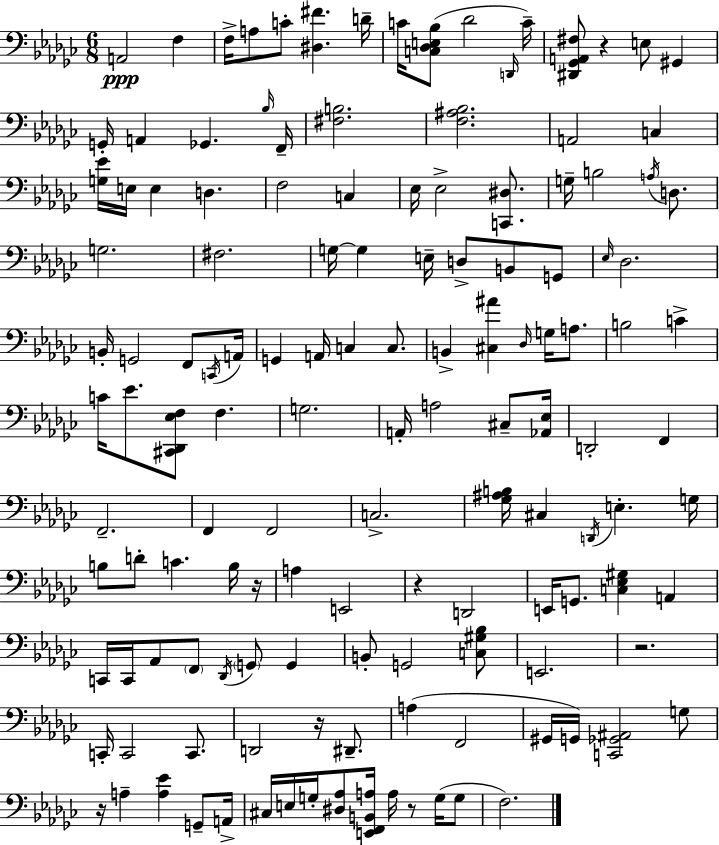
A2/h F3/q F3/s A3/e C4/e [D#3,F#4]/q. D4/s C4/s [C3,Db3,E3,Bb3]/e Db4/h {D2/s} C4/s [D#2,Gb2,A2,F#3]/e R/q E3/e G#2/q G2/s A2/q Gb2/q. {Bb3/s} F2/s [F#3,B3]/h. [F3,A#3,Bb3]/h. A2/h C3/q [G3,Eb4]/s E3/s E3/q D3/q. F3/h C3/q Eb3/s Eb3/h [C2,D#3]/e. G3/s B3/h {A3/s} D3/e. G3/h. F#3/h. G3/s G3/q E3/s D3/e B2/e G2/e {Eb3/s} Db3/h. B2/s G2/h F2/e {C2/s} A2/s G2/q A2/s C3/q C3/e. B2/q [C#3,A#4]/q {Db3/s} G3/s A3/e. B3/h C4/q C4/s Eb4/e. [C#2,Db2,Eb3,F3]/e F3/q. G3/h. A2/s A3/h C#3/e [Ab2,Eb3]/s D2/h F2/q F2/h. F2/q F2/h C3/h. [Gb3,A#3,B3]/s C#3/q {D2/s} E3/q. G3/s B3/e D4/e C4/q. B3/s R/s A3/q E2/h R/q D2/h E2/s G2/e. [C3,Eb3,G#3]/q A2/q C2/s C2/s Ab2/e F2/e {Db2/s} G2/e G2/q B2/e G2/h [C3,G#3,Bb3]/e E2/h. R/h. C2/s C2/h C2/e. D2/h R/s D#2/e. A3/q F2/h G#2/s G2/s [C2,Gb2,A#2]/h G3/e R/s A3/q [A3,Eb4]/q G2/e A2/s C#3/s E3/s G3/s [D#3,Ab3]/e [E2,F2,B2,A3]/s A3/s R/e G3/s G3/e F3/h.